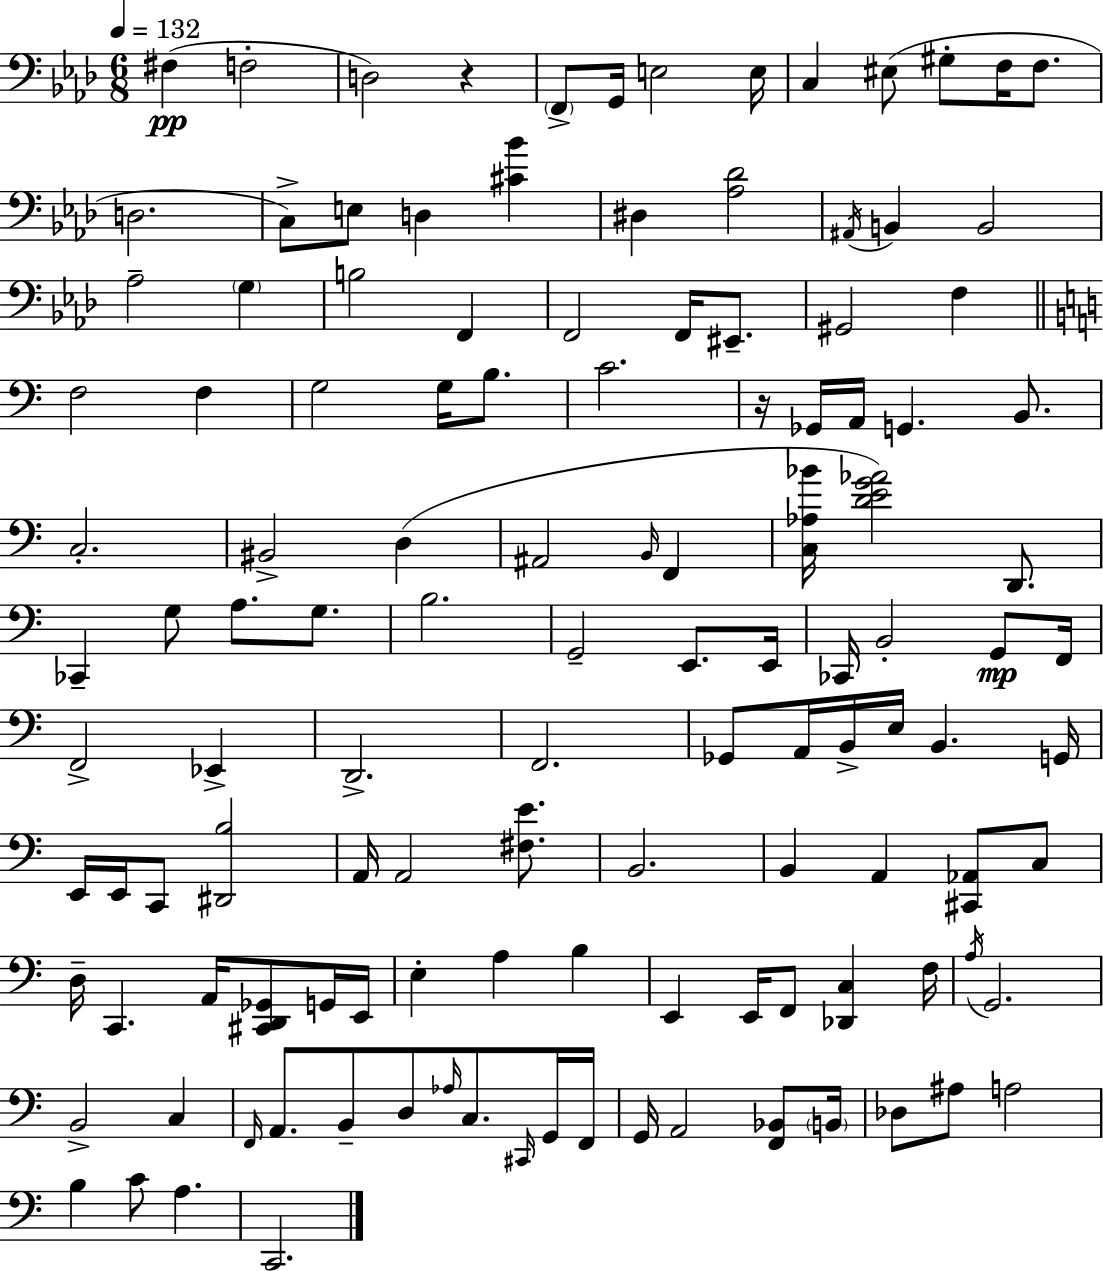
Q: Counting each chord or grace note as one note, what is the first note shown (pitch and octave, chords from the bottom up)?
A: F#3